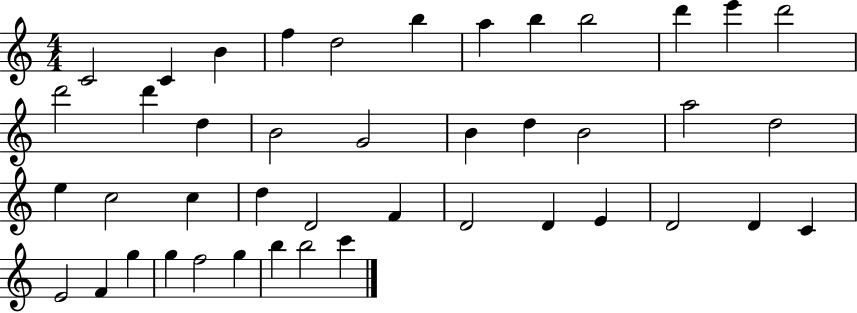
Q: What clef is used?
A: treble